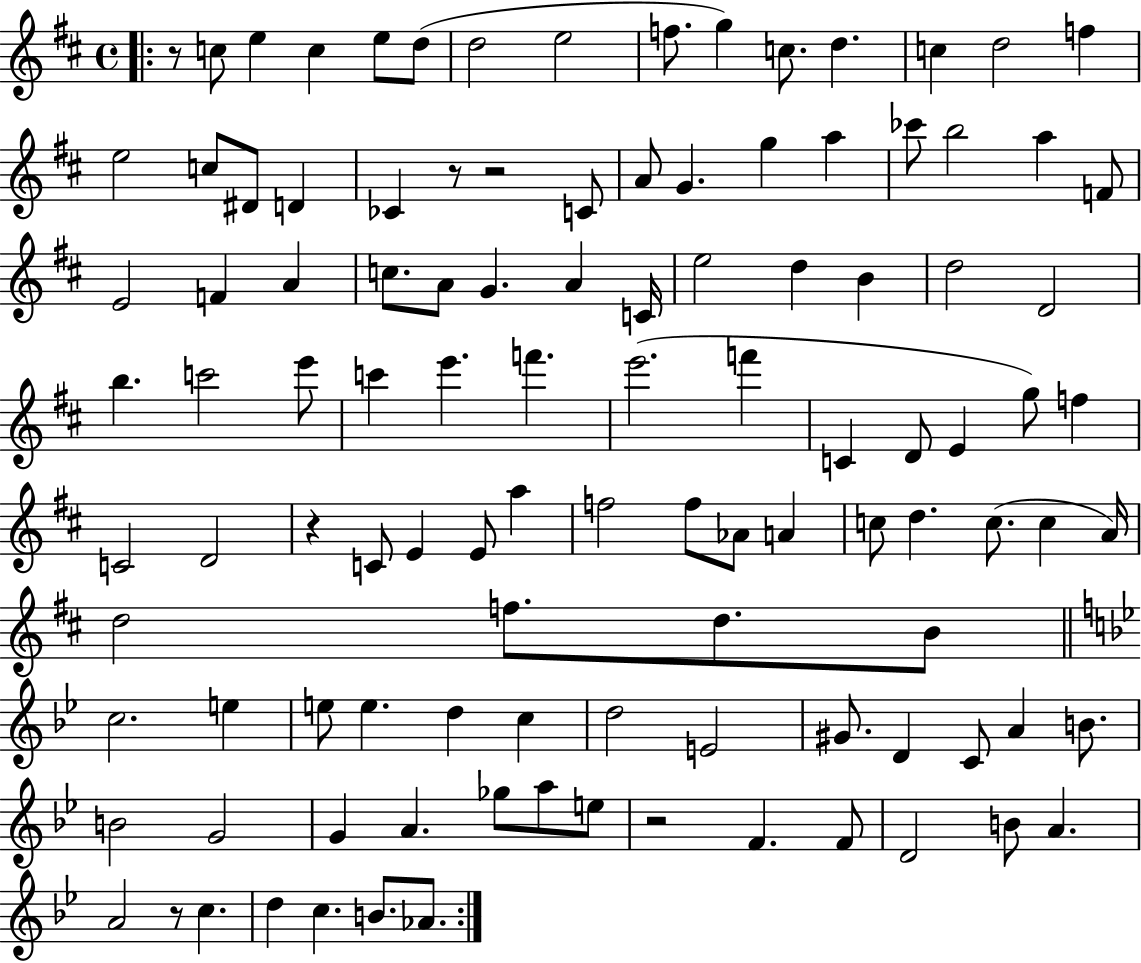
X:1
T:
M:C
L:1/8
K:D
|: z =c e2 =c2 e (d | d4 e4 | =f3/2 g2) =c3/2 d3 | =c2 d4 =f2 |
e4 =c ^D =D2 | _C2 z z4 =C | A G3 g2 a2 | _c' b4 a2 =F |
E4 =F2 A2 | =c3/2 A G3 A2 =C/2 | e4 d2 B2 | d4 D4 |
b3 =c'4 e' | =c'2 e'3 =f'3 | (e'6 =f'2 | =C2 D E2 g) =f2 |
=C4 D4 | z2 =C E2 E a2 | =f4 =f _A =A2 | =c d3 (=c3/2 =c2 A/2) |
d4 =f3/2 d3/2 B ||
K:Gm
c6 =e2 | =e =e3 d2 c2 | d4 =E4 | ^G3/2 D2 C A2 =B3/2 |
=B4 G4 | G2 A3 _g a =e | z4 F3 F | D4 =B A3 |
A4 z c3 | d2 c3 =B3/2 _A3/2 :|